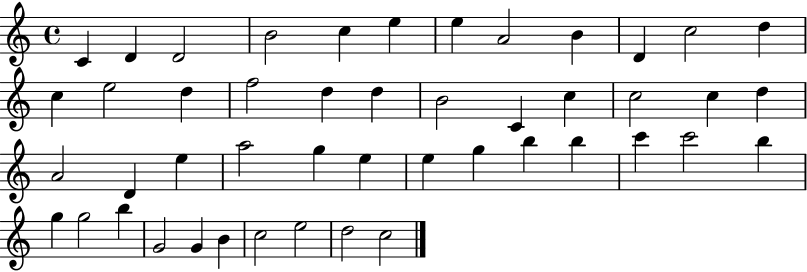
X:1
T:
M:C
L:1/8
K:C
C2 D2 D4 | B4 c2 e2 | e2 A4 B2 | D2 c4 d2 |
c2 e4 d2 | f4 d2 d2 | B4 C2 c2 | c4 c2 d2 |
A4 D2 e2 | a4 g2 e2 | e2 g2 b2 b2 | c'2 c'4 b2 |
g2 g4 b2 | G4 G2 B2 | c4 e4 | d4 c4 |]